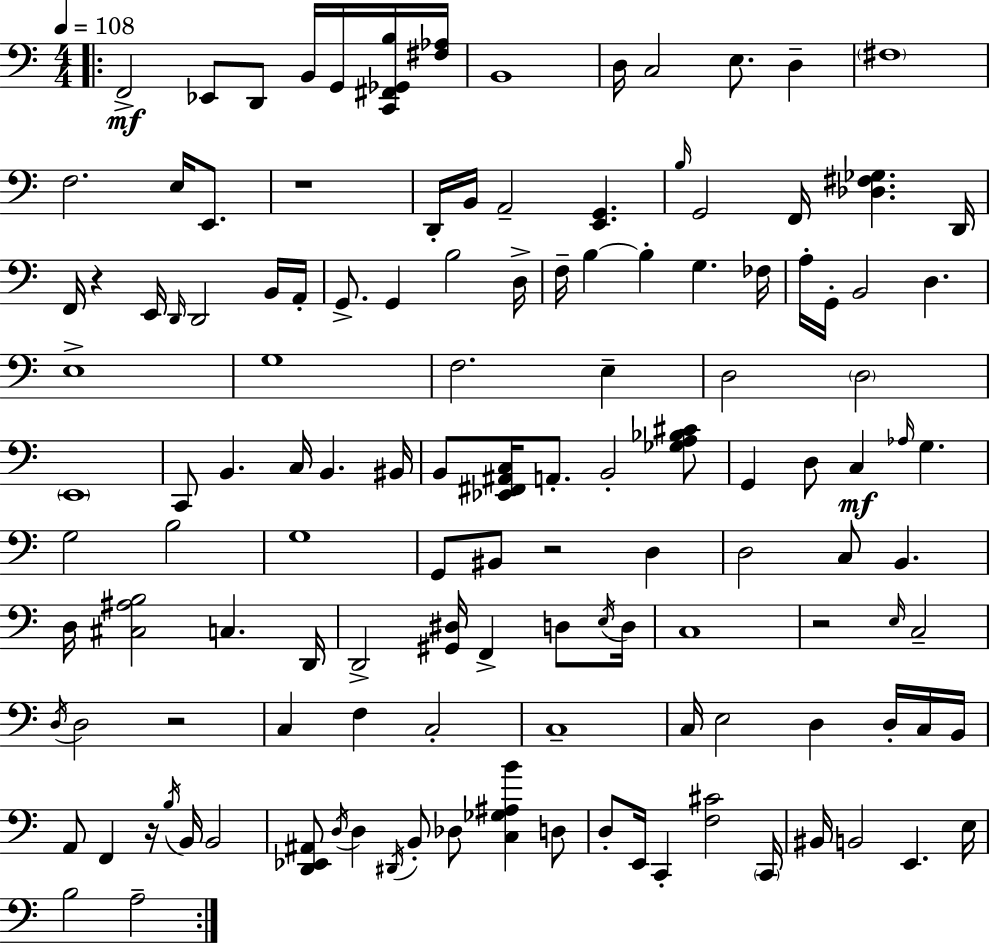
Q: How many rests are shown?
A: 6